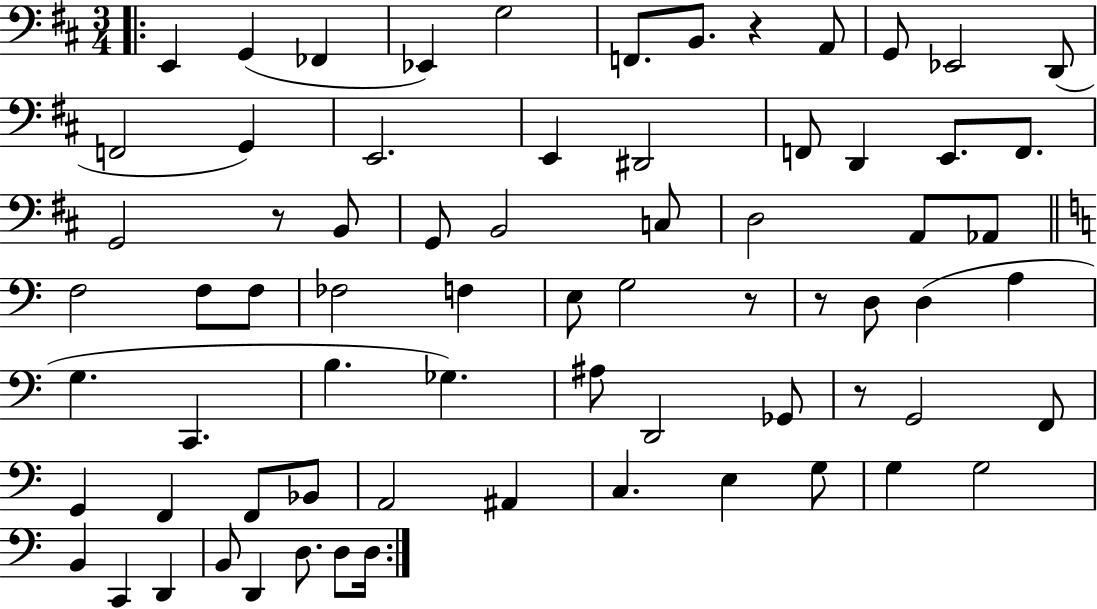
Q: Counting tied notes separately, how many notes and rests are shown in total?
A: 71